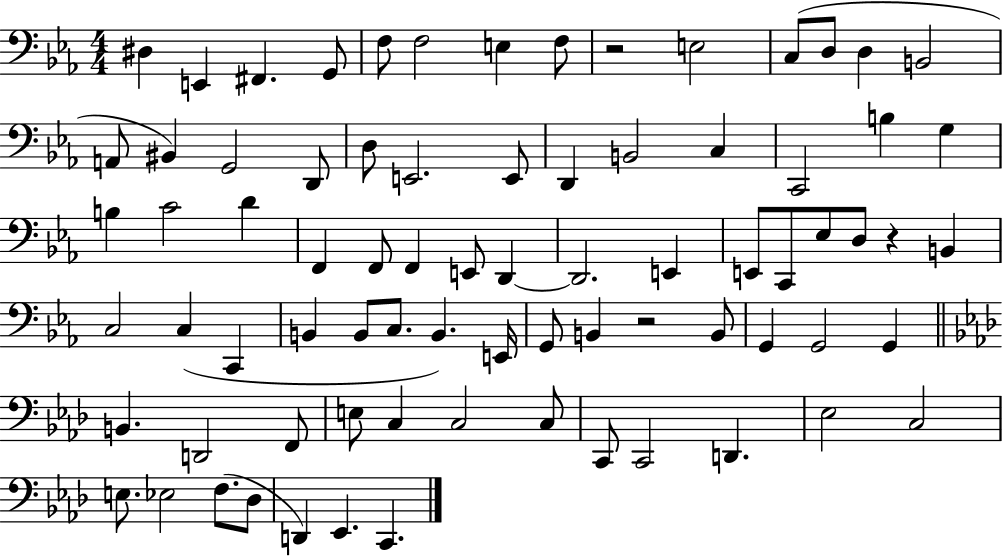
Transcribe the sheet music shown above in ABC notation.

X:1
T:
M:4/4
L:1/8
K:Eb clef=bass
^D,2 =E,,2 ^F,,3 G,, | F, F,4 =E,2 F, | z4 =E,4 | (C, D, D,2 =B,,4 |
=A,, ^B,,2) G,,4 D,, | D, =E,,6 =E,, | D,,2 =B,,4 C,2 | C,,4 =B,2 G,2 |
=B,2 C4 D2 | F,,2 F,, F,,2 =E,, D,,2- | D,,6 =E,,2 | =E,, C,, _E, D, z2 =B,,2 |
C,4 (C,2 C,,2 | =B,,2 =B,, C,3/2 =B,,3) =E,,/2 | G,, =B,,2 z4 =B,, | G,,2 G,,4 G,,2 ||
K:Fm clef=bass
=B,,3 =D,,4 F,, | =E, C,2 C,4 C, | C,, C,,4 =D,,3 | E,4 C,4 |
=E,3/2 _E,4 (F,3/2 D, | =D,,2) E,,3 C,,3 |]